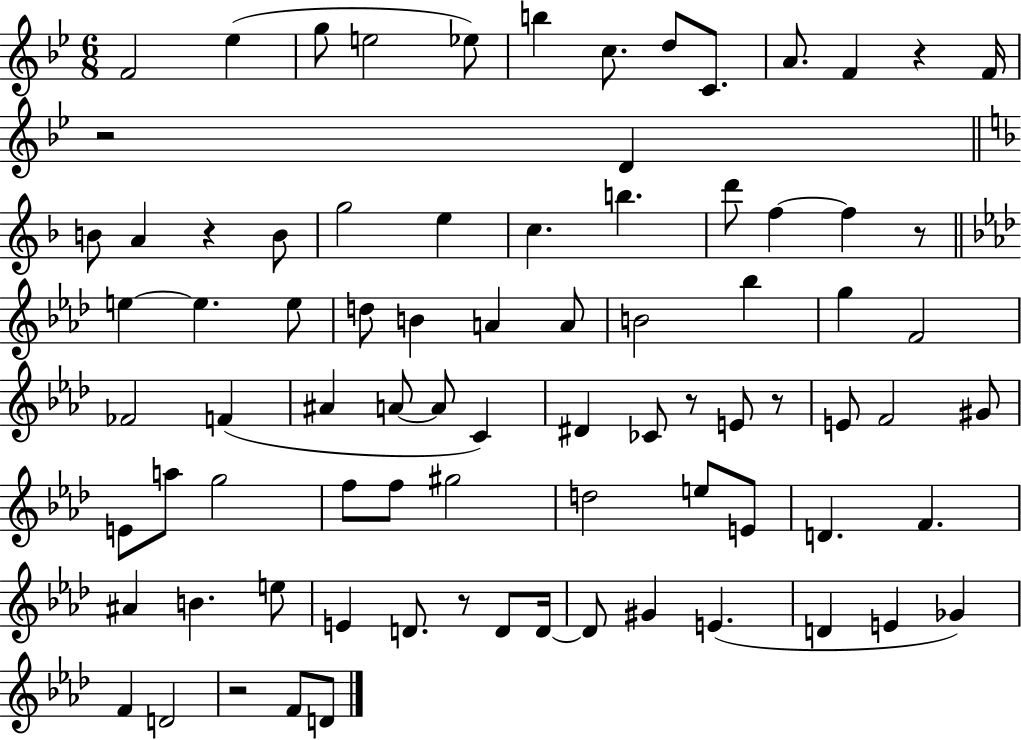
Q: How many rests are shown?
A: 8